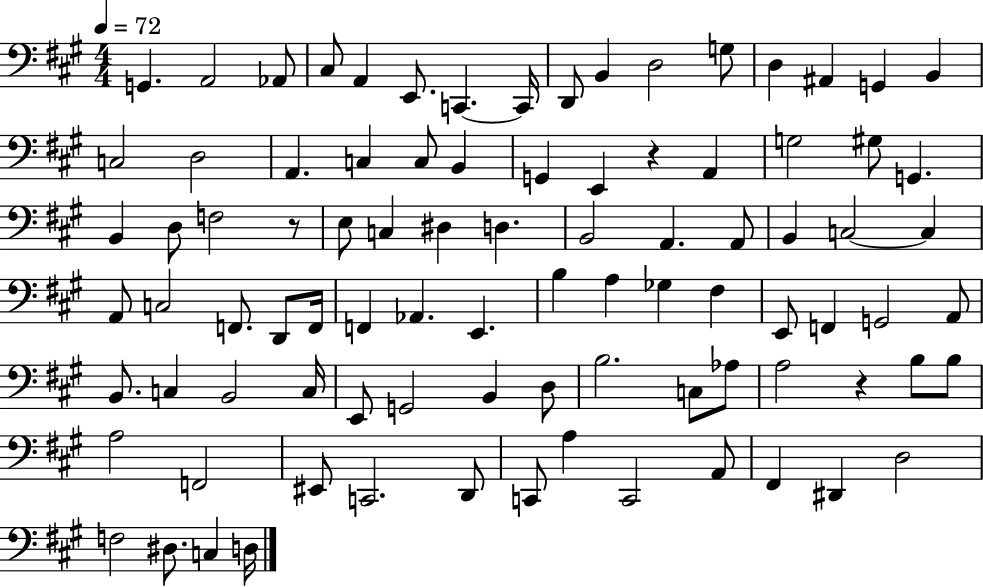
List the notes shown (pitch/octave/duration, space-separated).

G2/q. A2/h Ab2/e C#3/e A2/q E2/e. C2/q. C2/s D2/e B2/q D3/h G3/e D3/q A#2/q G2/q B2/q C3/h D3/h A2/q. C3/q C3/e B2/q G2/q E2/q R/q A2/q G3/h G#3/e G2/q. B2/q D3/e F3/h R/e E3/e C3/q D#3/q D3/q. B2/h A2/q. A2/e B2/q C3/h C3/q A2/e C3/h F2/e. D2/e F2/s F2/q Ab2/q. E2/q. B3/q A3/q Gb3/q F#3/q E2/e F2/q G2/h A2/e B2/e. C3/q B2/h C3/s E2/e G2/h B2/q D3/e B3/h. C3/e Ab3/e A3/h R/q B3/e B3/e A3/h F2/h E#2/e C2/h. D2/e C2/e A3/q C2/h A2/e F#2/q D#2/q D3/h F3/h D#3/e. C3/q D3/s